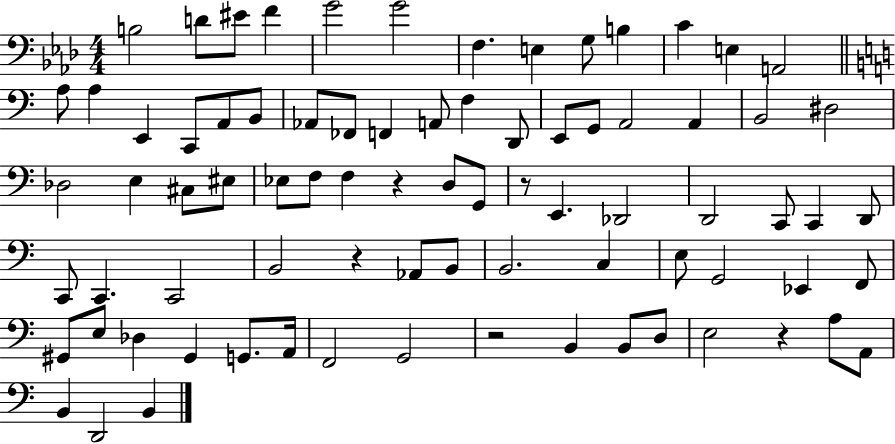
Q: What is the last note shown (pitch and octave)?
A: B2